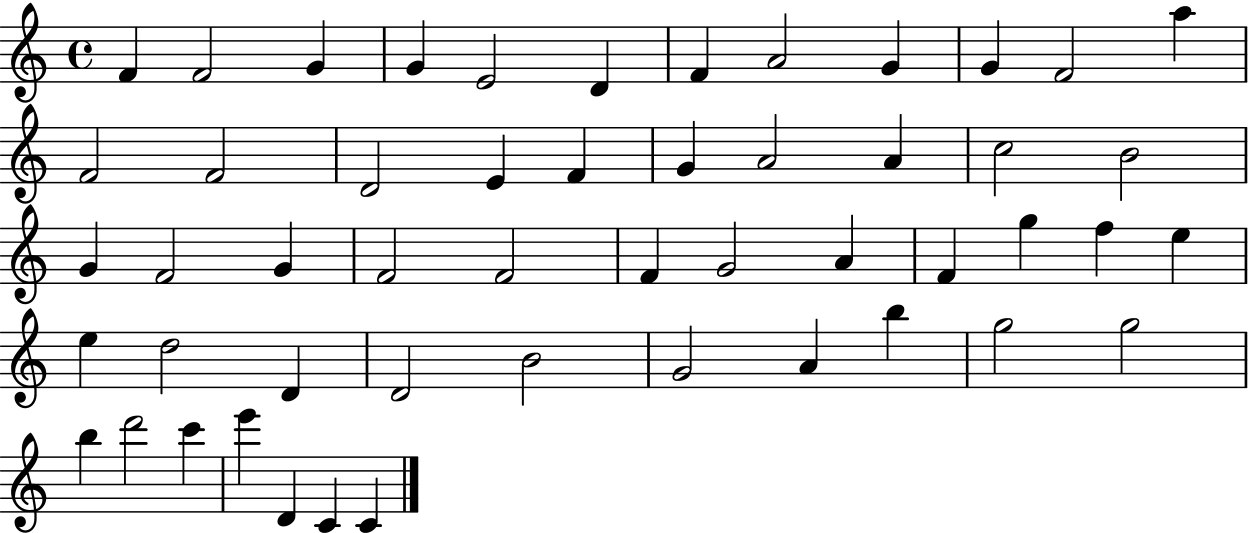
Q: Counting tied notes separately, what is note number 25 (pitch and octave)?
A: G4